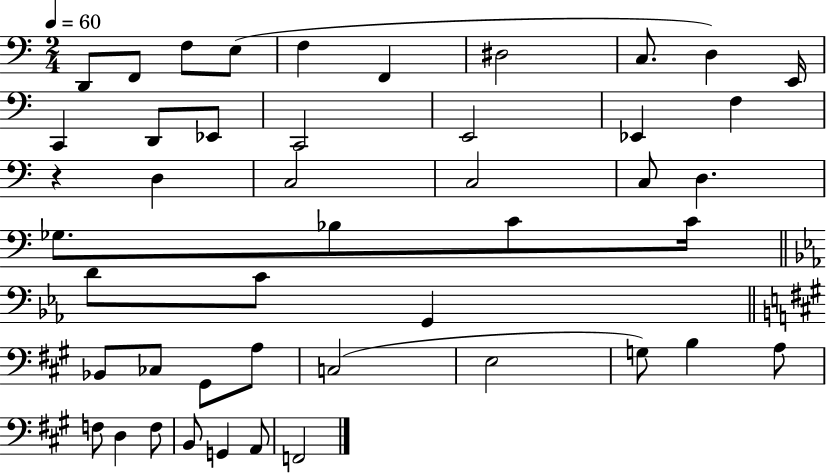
D2/e F2/e F3/e E3/e F3/q F2/q D#3/h C3/e. D3/q E2/s C2/q D2/e Eb2/e C2/h E2/h Eb2/q F3/q R/q D3/q C3/h C3/h C3/e D3/q. Gb3/e. Bb3/e C4/e C4/s D4/e C4/e G2/q Bb2/e Cb3/e G#2/e A3/e C3/h E3/h G3/e B3/q A3/e F3/e D3/q F3/e B2/e G2/q A2/e F2/h